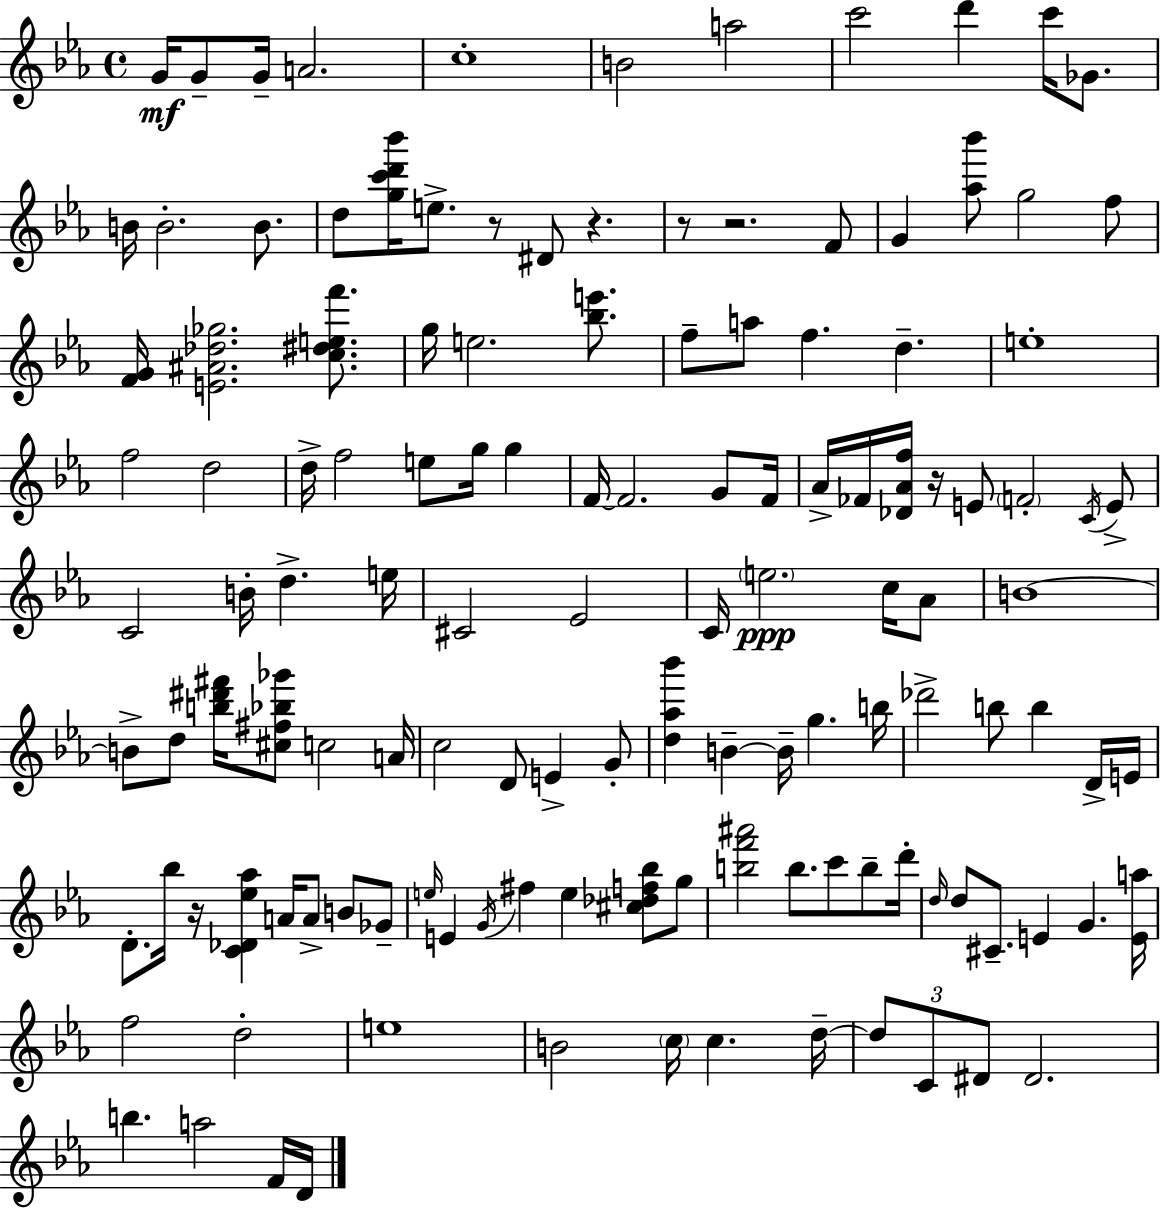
G4/s G4/e G4/s A4/h. C5/w B4/h A5/h C6/h D6/q C6/s Gb4/e. B4/s B4/h. B4/e. D5/e [G5,C6,D6,Bb6]/s E5/e. R/e D#4/e R/q. R/e R/h. F4/e G4/q [Ab5,Bb6]/e G5/h F5/e [F4,G4]/s [E4,A#4,Db5,Gb5]/h. [C5,D#5,E5,F6]/e. G5/s E5/h. [Bb5,E6]/e. F5/e A5/e F5/q. D5/q. E5/w F5/h D5/h D5/s F5/h E5/e G5/s G5/q F4/s F4/h. G4/e F4/s Ab4/s Fb4/s [Db4,Ab4,F5]/s R/s E4/e F4/h {C4/s} E4/e C4/h B4/s D5/q. E5/s C#4/h Eb4/h C4/s E5/h. C5/s Ab4/e B4/w B4/e D5/e [B5,D#6,F#6]/s [C#5,F#5,Bb5,Gb6]/e C5/h A4/s C5/h D4/e E4/q G4/e [D5,Ab5,Bb6]/q B4/q B4/s G5/q. B5/s Db6/h B5/e B5/q D4/s E4/s D4/e. Bb5/s R/s [C4,Db4,Eb5,Ab5]/q A4/s A4/e B4/e Gb4/e {E5/s} E4/q {G4/s} F#5/q E5/q [C#5,Db5,F5,Bb5]/e G5/e [B5,F6,A#6]/h B5/e. C6/e B5/e D6/s {D5/s} D5/e C#4/e. E4/q G4/q. [E4,A5]/s F5/h D5/h E5/w B4/h C5/s C5/q. D5/s 3(D5/e C4/e D#4/e) D#4/h. B5/q. A5/h F4/s D4/s